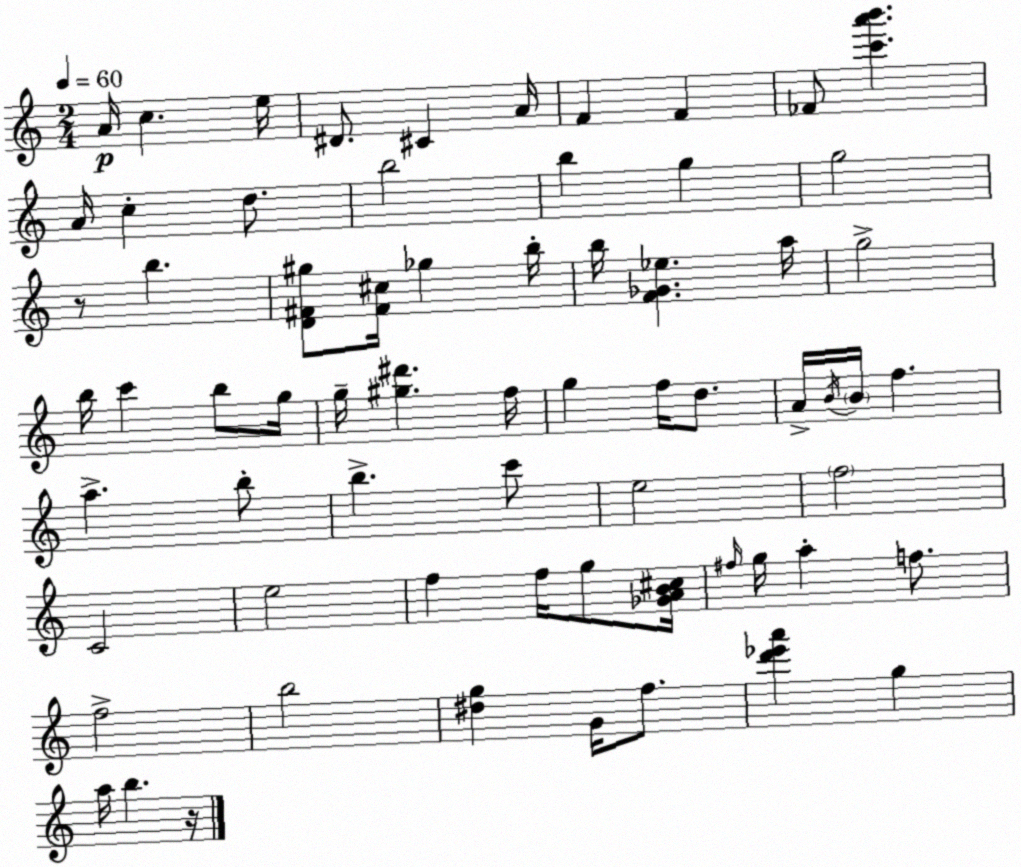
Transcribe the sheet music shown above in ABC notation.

X:1
T:
M:2/4
L:1/8
Q:1/4=60
K:C
!p!A/2 c3 e/2 | ^D3/2 ^C2 A/2 | F2 F2 | _F [c'a'b']3 |
A/2 .c2 d3/2 | b4 | b2 g2 | g4 |
z b3 | [D^F^g] [^F^c]/2 _g2 .b/2 | b/2 [F_G_e]3 a/2 | !accent!g4 |
b/2 c'2 b g/2 | !tenuto!g/2 [^g^d']3 f/2 | g2 f/2 d3/2 | !accent!A/2 {/B/2} B/2 f3 |
!accent!a3 .b | !accent!b3 c' | e4 | f4 |
C4 | e4 | f2 f/2 g [_GAB^c]/2 | {^f/2} g/2 .a2 =f3/2 |
!accent!f4 | b4 | [^dg]2 G/2 f3/2 | [d'_e'a']2 g2 |
a/2 b3 z/2 |]